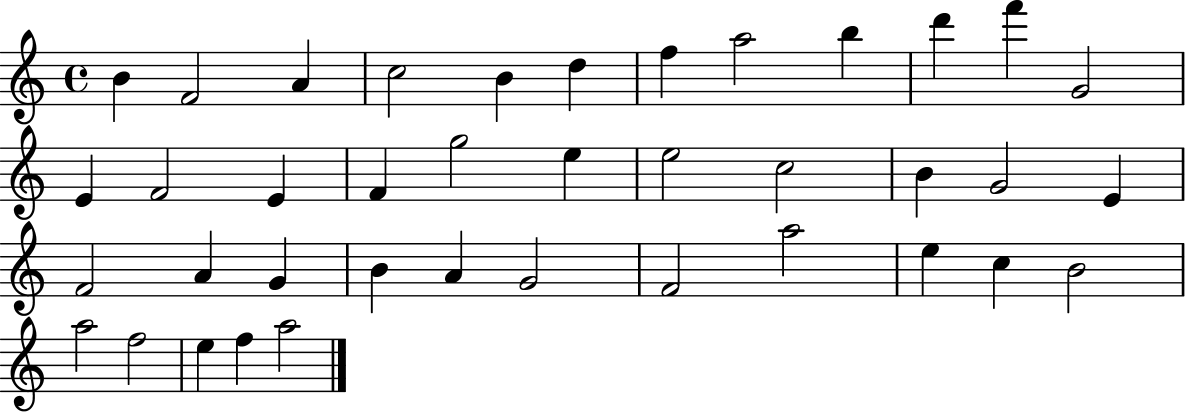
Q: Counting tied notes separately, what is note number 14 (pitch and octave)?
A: F4